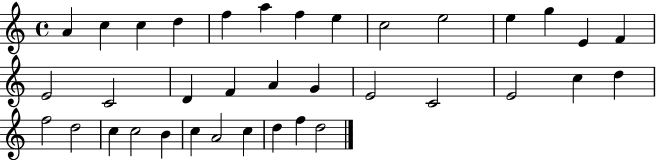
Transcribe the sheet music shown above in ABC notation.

X:1
T:
M:C
L:1/8
K:C
A2 c2 c2 d2 | f2 a2 f2 e2 | c4 e4 | e2 g2 E2 F2 |
E4 C4 | D2 F2 A2 G2 | E4 C4 | E4 c2 d2 |
f4 d4 | c2 c4 B2 | c2 A4 c2 | d2 f2 d4 |]